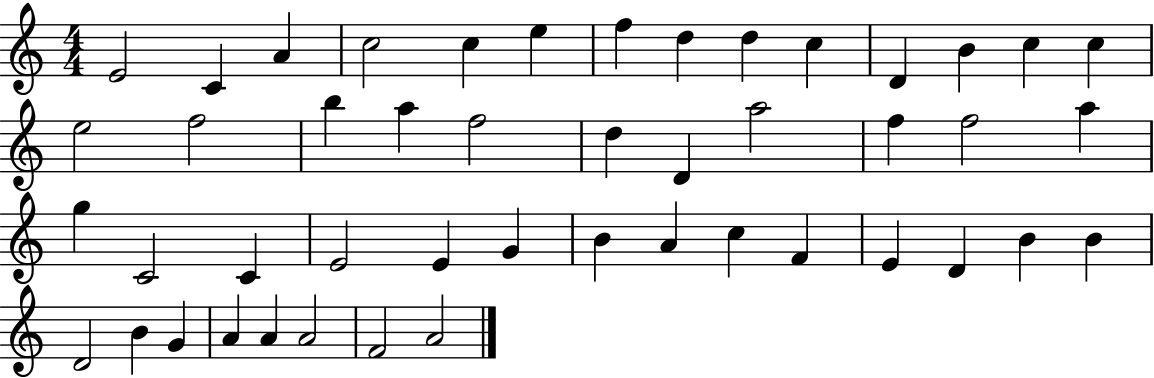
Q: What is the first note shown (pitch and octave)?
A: E4